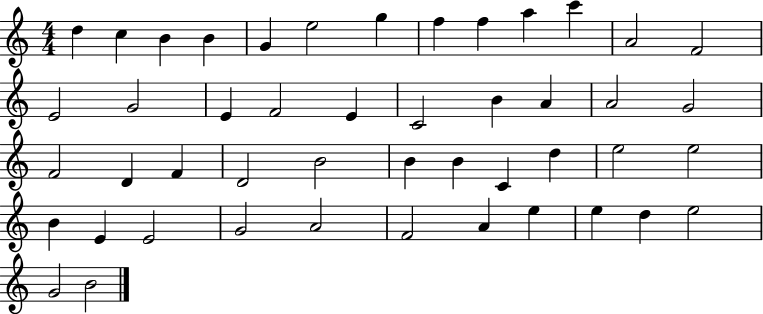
D5/q C5/q B4/q B4/q G4/q E5/h G5/q F5/q F5/q A5/q C6/q A4/h F4/h E4/h G4/h E4/q F4/h E4/q C4/h B4/q A4/q A4/h G4/h F4/h D4/q F4/q D4/h B4/h B4/q B4/q C4/q D5/q E5/h E5/h B4/q E4/q E4/h G4/h A4/h F4/h A4/q E5/q E5/q D5/q E5/h G4/h B4/h